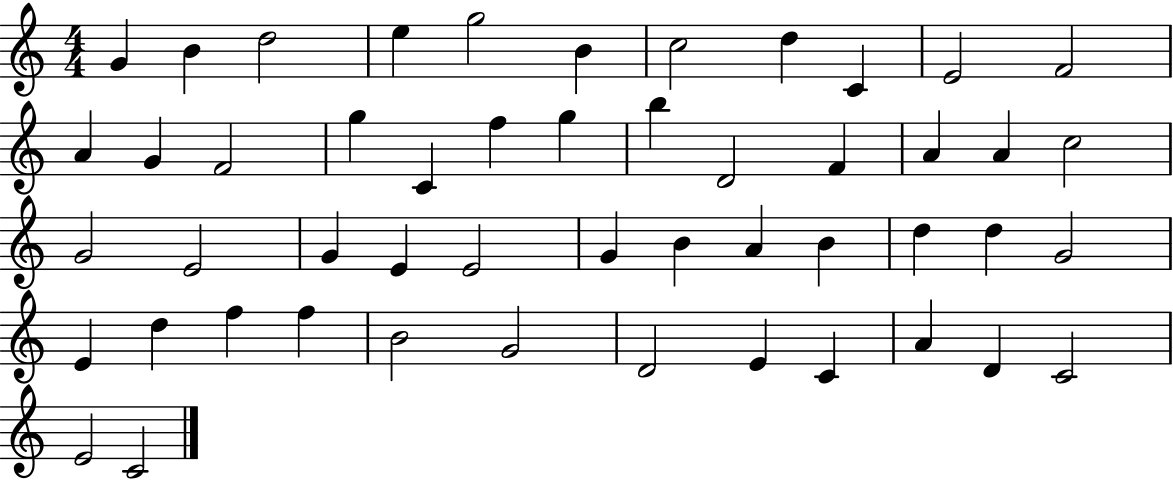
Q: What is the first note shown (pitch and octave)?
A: G4